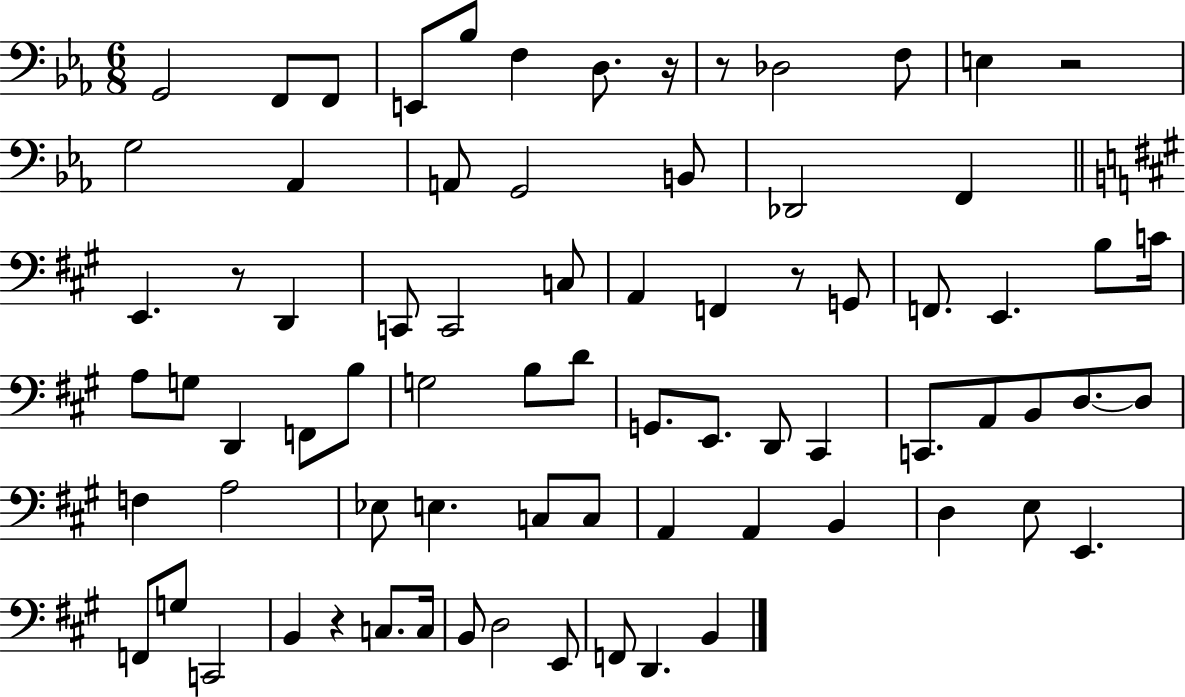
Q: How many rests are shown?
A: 6